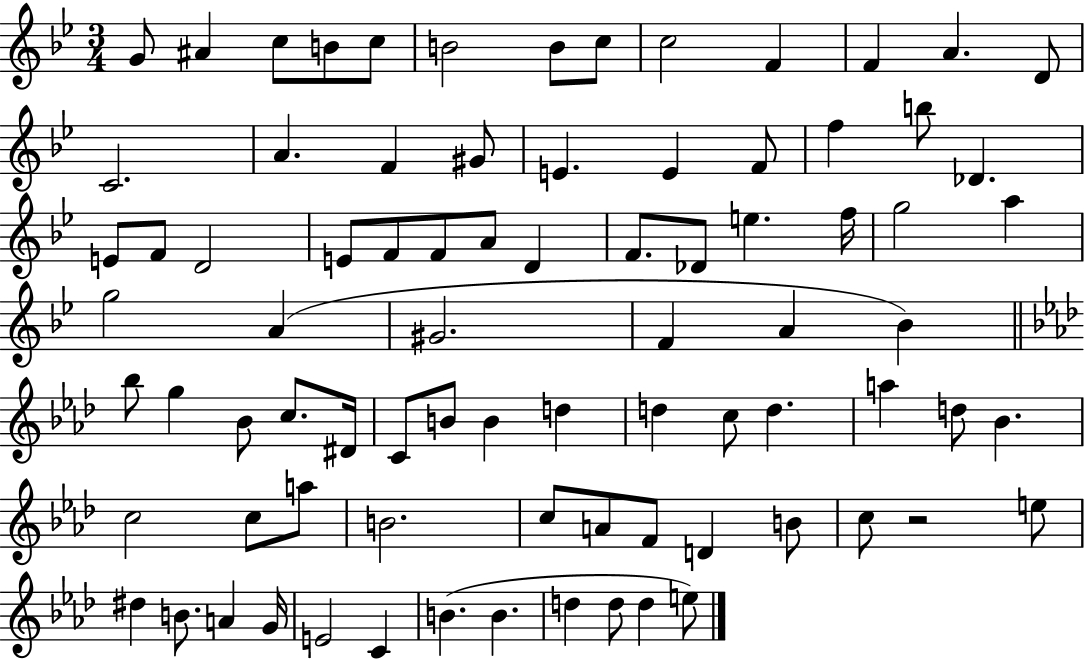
{
  \clef treble
  \numericTimeSignature
  \time 3/4
  \key bes \major
  g'8 ais'4 c''8 b'8 c''8 | b'2 b'8 c''8 | c''2 f'4 | f'4 a'4. d'8 | \break c'2. | a'4. f'4 gis'8 | e'4. e'4 f'8 | f''4 b''8 des'4. | \break e'8 f'8 d'2 | e'8 f'8 f'8 a'8 d'4 | f'8. des'8 e''4. f''16 | g''2 a''4 | \break g''2 a'4( | gis'2. | f'4 a'4 bes'4) | \bar "||" \break \key f \minor bes''8 g''4 bes'8 c''8. dis'16 | c'8 b'8 b'4 d''4 | d''4 c''8 d''4. | a''4 d''8 bes'4. | \break c''2 c''8 a''8 | b'2. | c''8 a'8 f'8 d'4 b'8 | c''8 r2 e''8 | \break dis''4 b'8. a'4 g'16 | e'2 c'4 | b'4.( b'4. | d''4 d''8 d''4 e''8) | \break \bar "|."
}